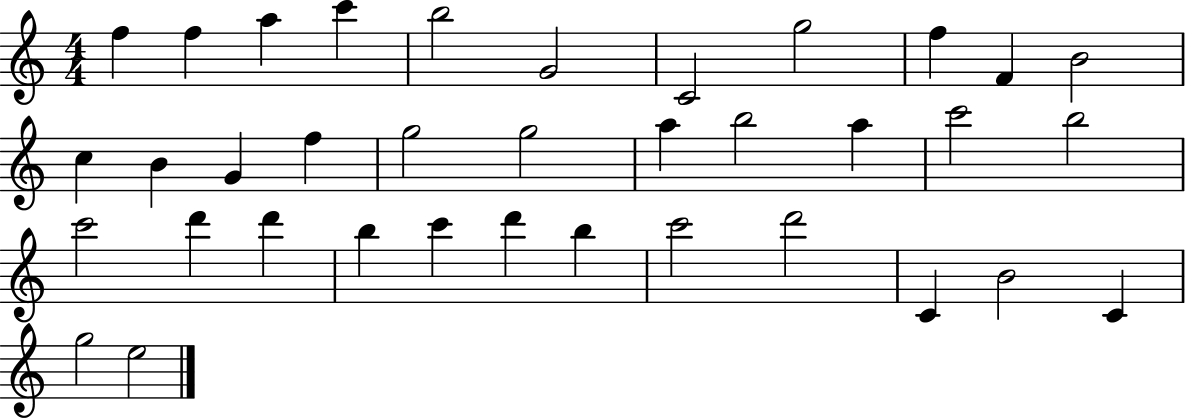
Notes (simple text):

F5/q F5/q A5/q C6/q B5/h G4/h C4/h G5/h F5/q F4/q B4/h C5/q B4/q G4/q F5/q G5/h G5/h A5/q B5/h A5/q C6/h B5/h C6/h D6/q D6/q B5/q C6/q D6/q B5/q C6/h D6/h C4/q B4/h C4/q G5/h E5/h